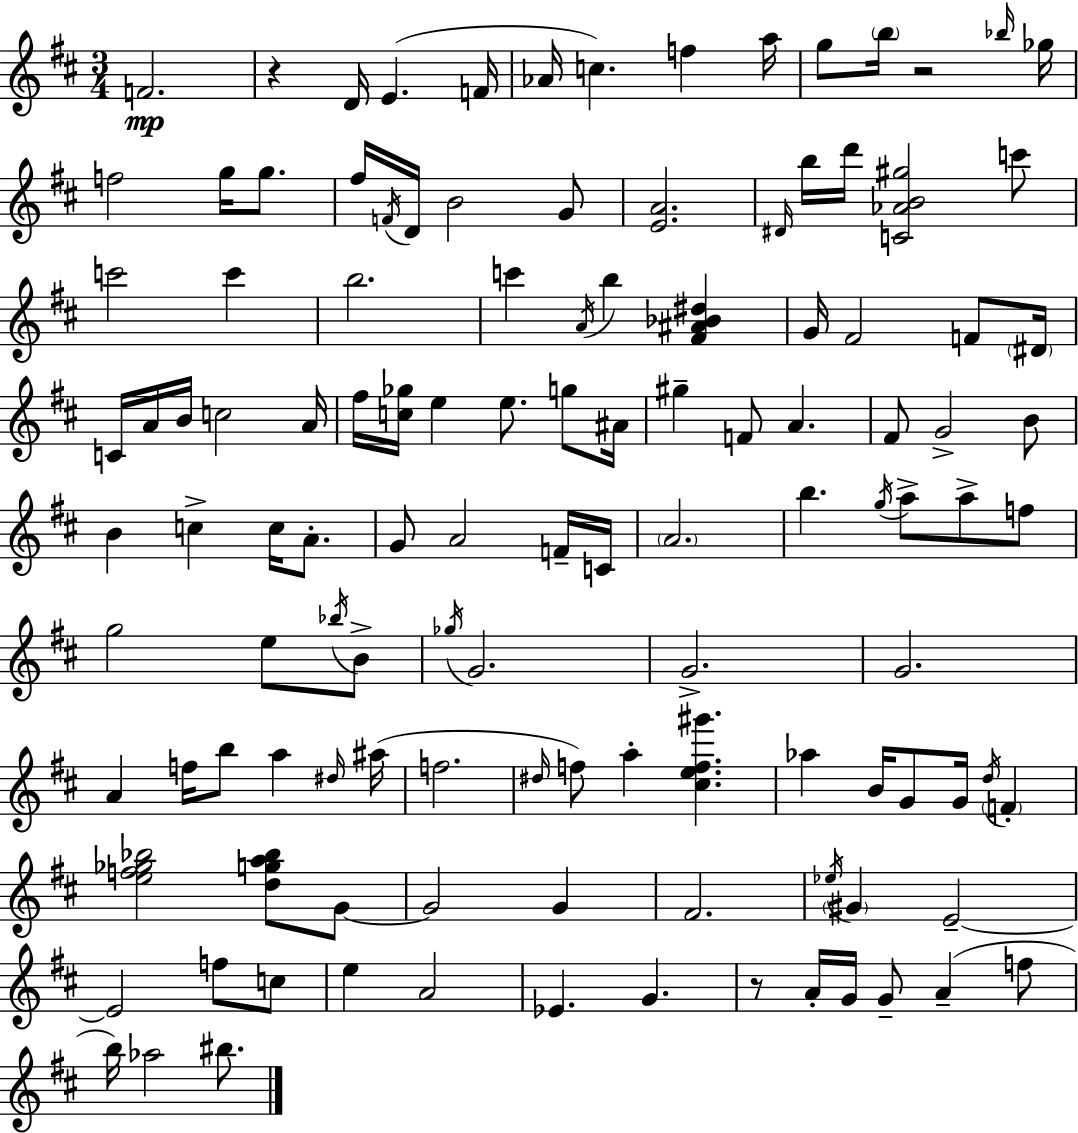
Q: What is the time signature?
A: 3/4